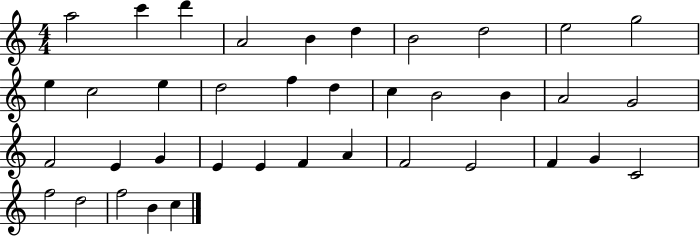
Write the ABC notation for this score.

X:1
T:
M:4/4
L:1/8
K:C
a4 c'2 d'2 | A4 B2 d2 | B4 d4 | e4 g4 |
e2 c4 e2 | d4 f2 d2 | c2 B4 B2 | A4 G4 |
F4 E2 G2 | E2 E2 F2 A2 | F4 E4 | F2 G2 C4 |
f4 d4 | f4 B2 c2 |]